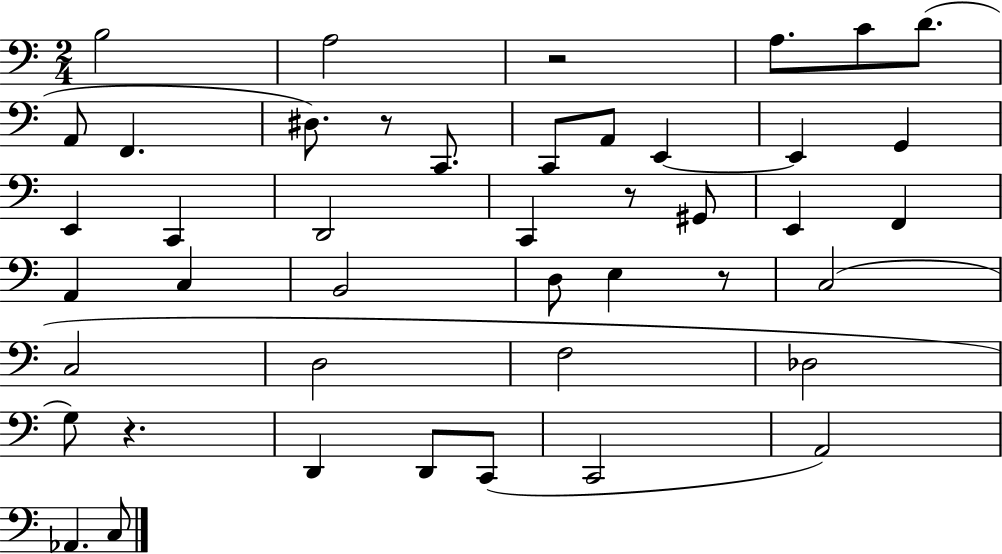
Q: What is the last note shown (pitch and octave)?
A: C3